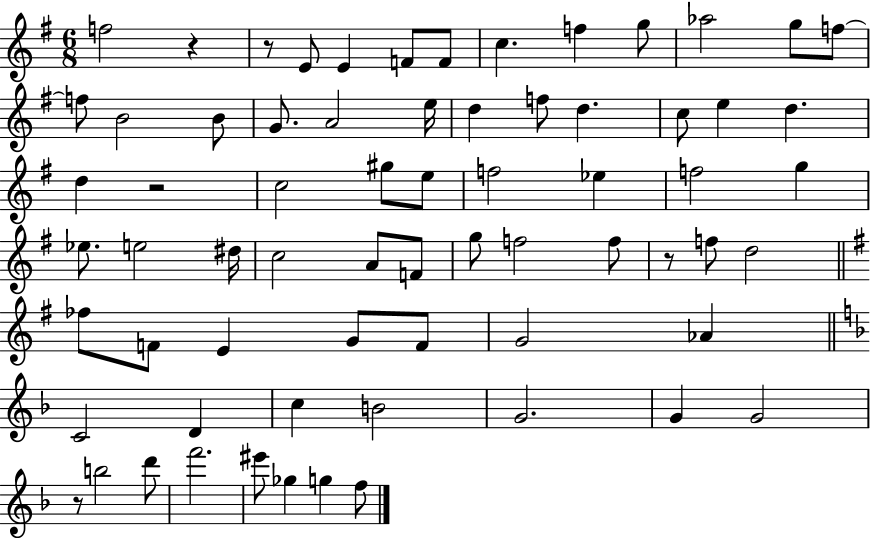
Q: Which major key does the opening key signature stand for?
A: G major